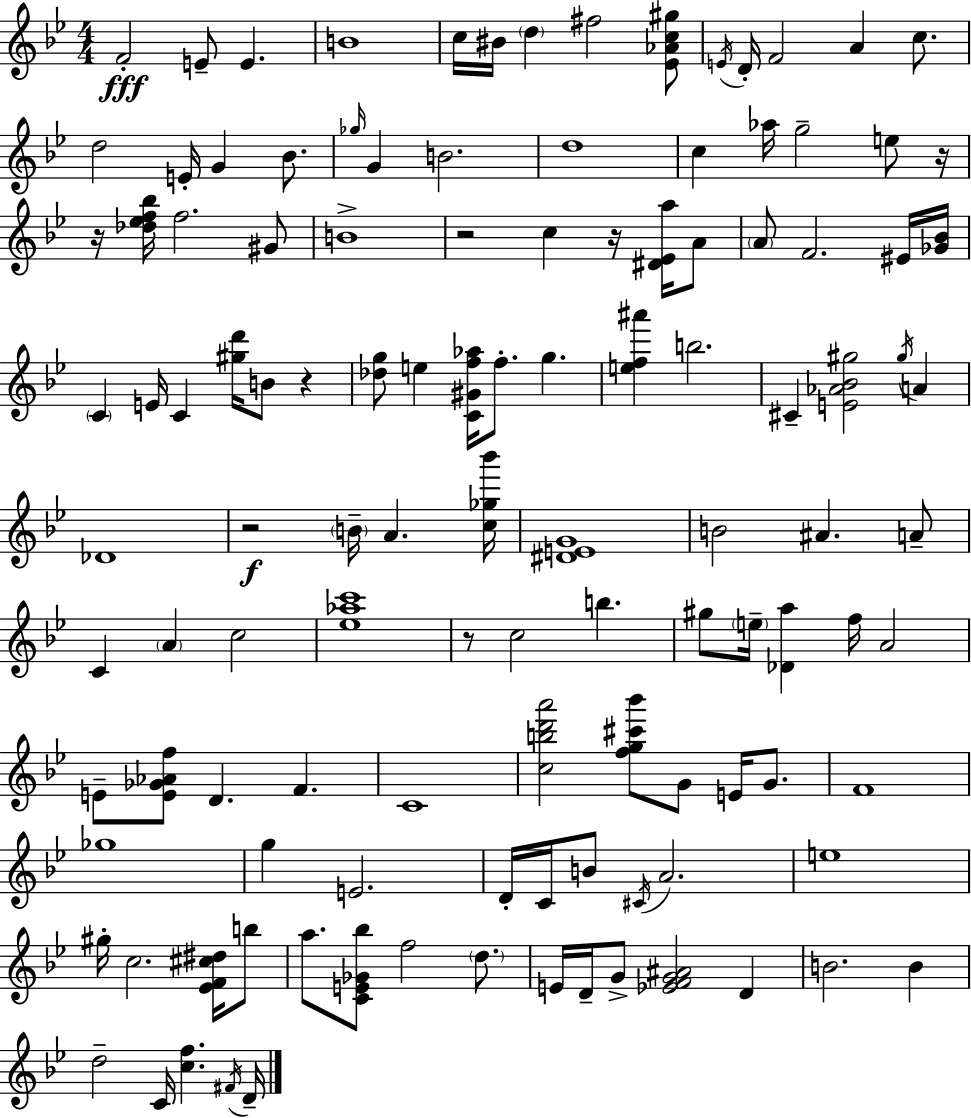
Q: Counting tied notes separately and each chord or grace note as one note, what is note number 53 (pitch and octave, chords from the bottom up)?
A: A4